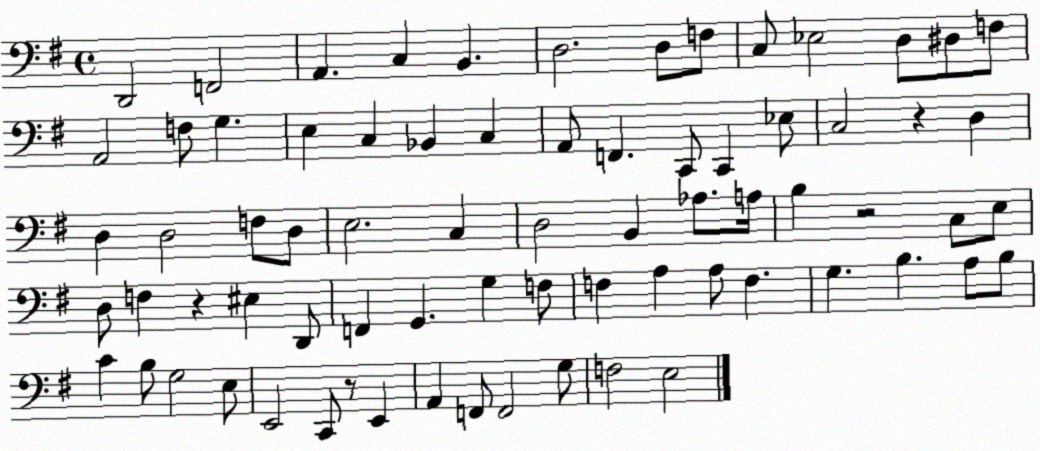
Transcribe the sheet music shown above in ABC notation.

X:1
T:
M:C
L:1/8
K:G clef=bass
D,,4 =F,,4 | A,,3 C,2 B,,3 | D,6 D, =F, | C, _E,4 D, ^D, =F, |
A,,4 =F, G,3 | E,2 C,2 _B,,2 C,2 | A,, =F,,3 C,, C,,2 _E, | C,4 z2 D,2 |
D,2 D,4 =F, D, | E,6 C,2 | D,4 B,,2 _A,3/2 =A,/2 | B,2 z4 C, E, |
D, =F,2 z2 ^E,2 D,, | =F,,2 G,,3 G,2 =F, | =F,2 A,2 A, =F,3 | G,3 B,3 A, B, |
C2 B, G,4 E, | E,,4 C,, z E,,2 | A,,2 =F,, =F,,4 G, | =F,4 E,4 |]